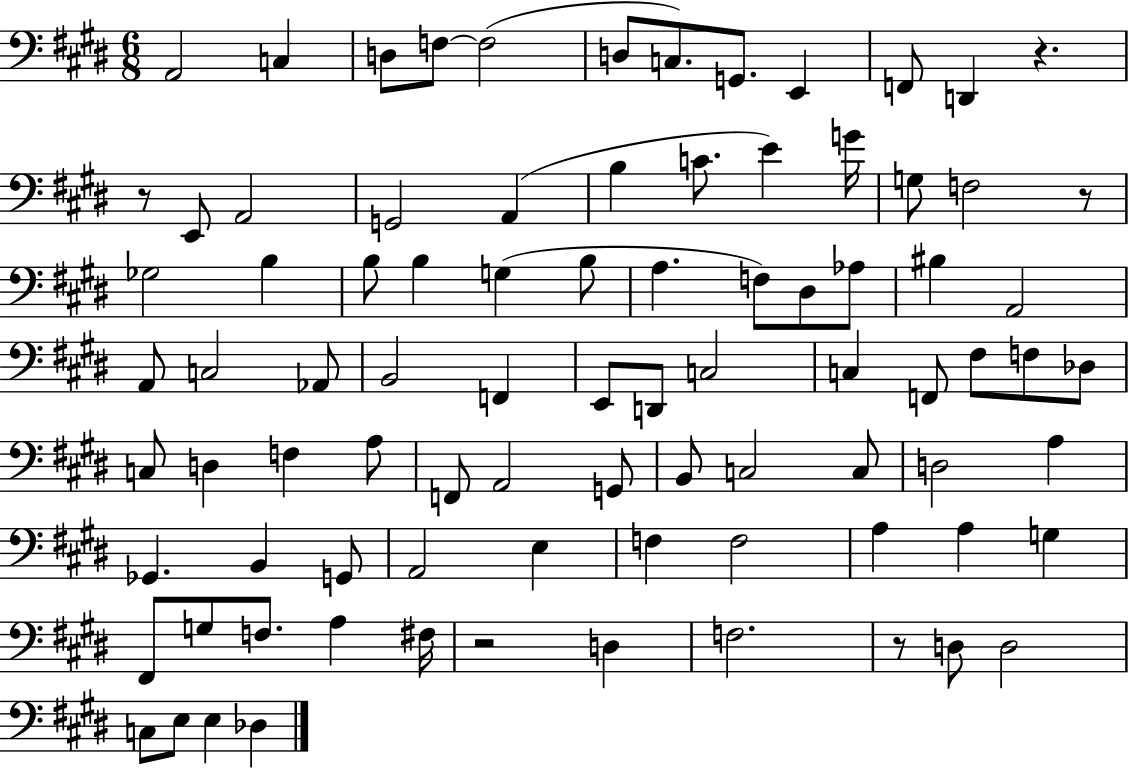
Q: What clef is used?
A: bass